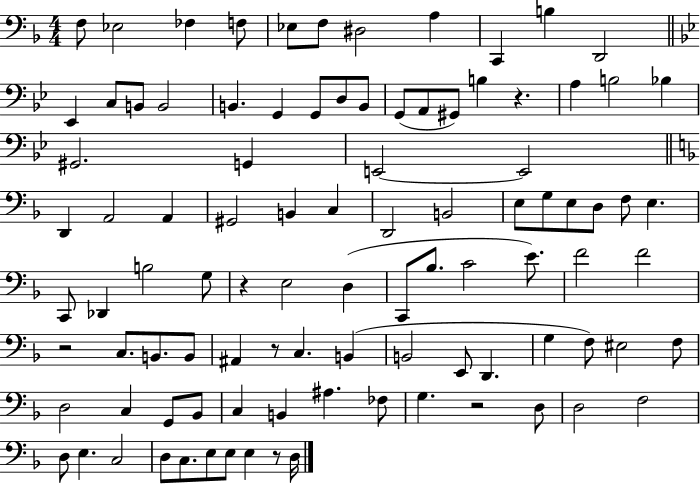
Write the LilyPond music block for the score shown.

{
  \clef bass
  \numericTimeSignature
  \time 4/4
  \key f \major
  f8 ees2 fes4 f8 | ees8 f8 dis2 a4 | c,4 b4 d,2 | \bar "||" \break \key bes \major ees,4 c8 b,8 b,2 | b,4. g,4 g,8 d8 b,8 | g,8( a,8 gis,8) b4 r4. | a4 b2 bes4 | \break gis,2. g,4 | e,2~ e,2 | \bar "||" \break \key f \major d,4 a,2 a,4 | gis,2 b,4 c4 | d,2 b,2 | e8 g8 e8 d8 f8 e4. | \break c,8 des,4 b2 g8 | r4 e2 d4( | c,8 bes8. c'2 e'8.) | f'2 f'2 | \break r2 c8. b,8. b,8 | ais,4 r8 c4. b,4( | b,2 e,8 d,4. | g4 f8) eis2 f8 | \break d2 c4 g,8 bes,8 | c4 b,4 ais4. fes8 | g4. r2 d8 | d2 f2 | \break d8 e4. c2 | d8 c8. e8 e8 e4 r8 d16 | \bar "|."
}